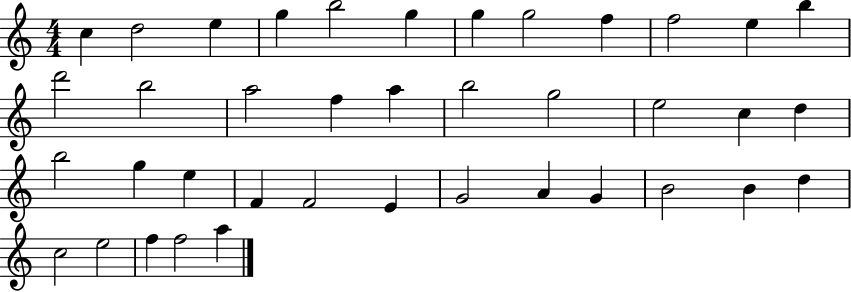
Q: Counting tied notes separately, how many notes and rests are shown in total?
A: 39